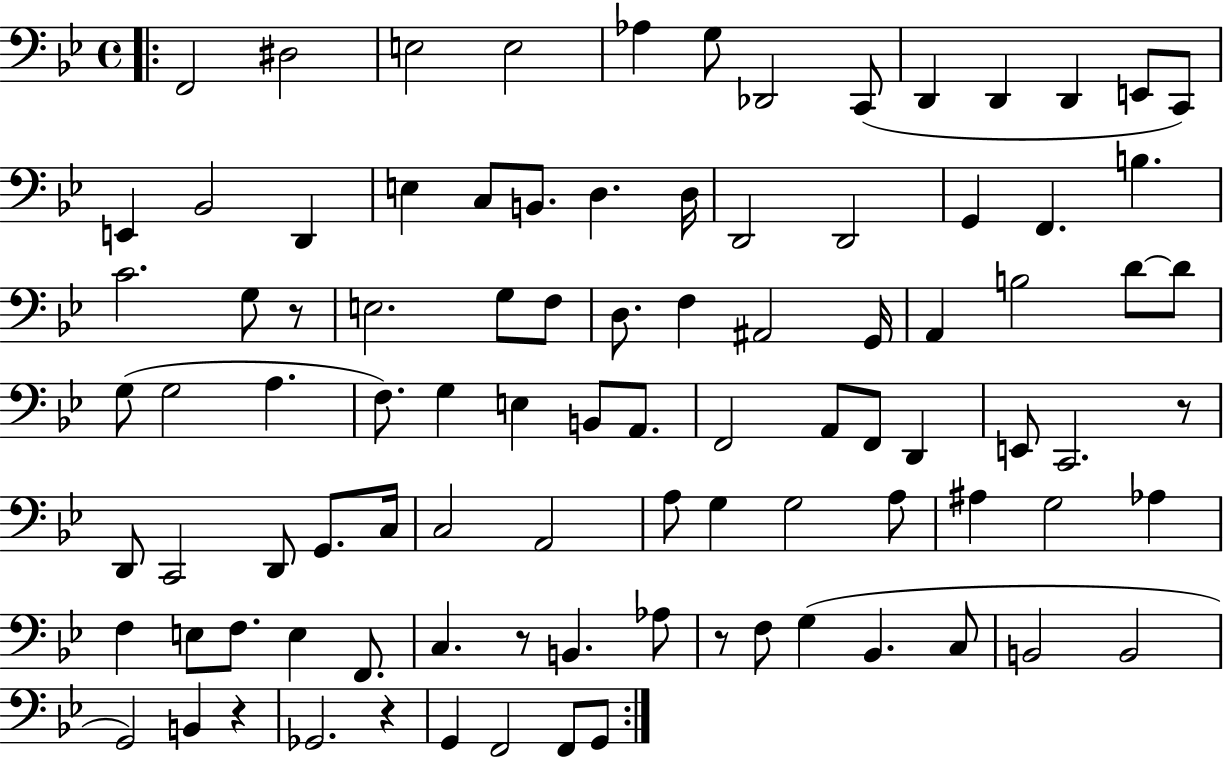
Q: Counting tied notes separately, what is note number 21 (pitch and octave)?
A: D3